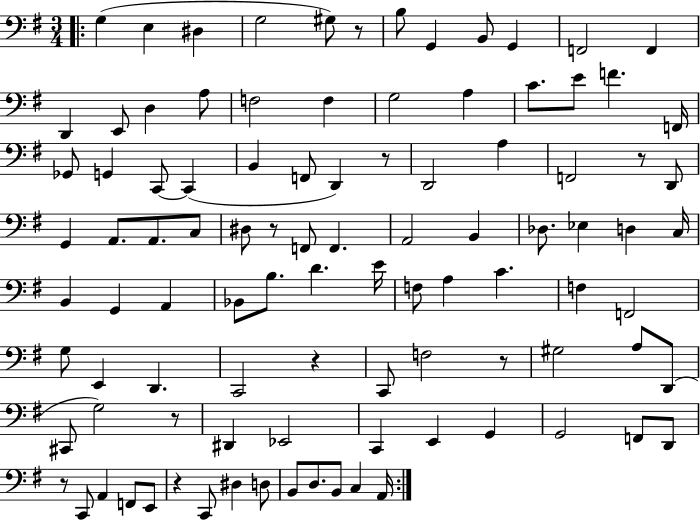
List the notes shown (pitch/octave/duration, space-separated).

G3/q E3/q D#3/q G3/h G#3/e R/e B3/e G2/q B2/e G2/q F2/h F2/q D2/q E2/e D3/q A3/e F3/h F3/q G3/h A3/q C4/e. E4/e F4/q. F2/s Gb2/e G2/q C2/e C2/q B2/q F2/e D2/q R/e D2/h A3/q F2/h R/e D2/e G2/q A2/e. A2/e. C3/e D#3/e R/e F2/e F2/q. A2/h B2/q Db3/e. Eb3/q D3/q C3/s B2/q G2/q A2/q Bb2/e B3/e. D4/q. E4/s F3/e A3/q C4/q. F3/q F2/h G3/e E2/q D2/q. C2/h R/q C2/e F3/h R/e G#3/h A3/e D2/e C#2/e G3/h R/e D#2/q Eb2/h C2/q E2/q G2/q G2/h F2/e D2/e R/e C2/e A2/q F2/e E2/e R/q C2/e D#3/q D3/e B2/e D3/e. B2/e C3/q A2/s